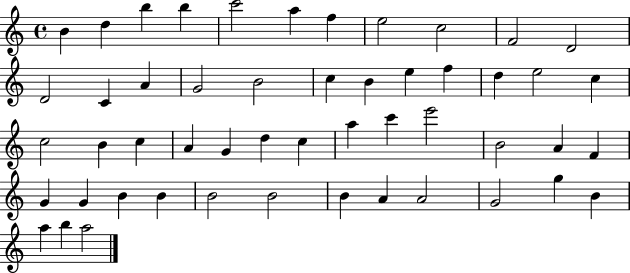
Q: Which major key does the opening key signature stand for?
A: C major